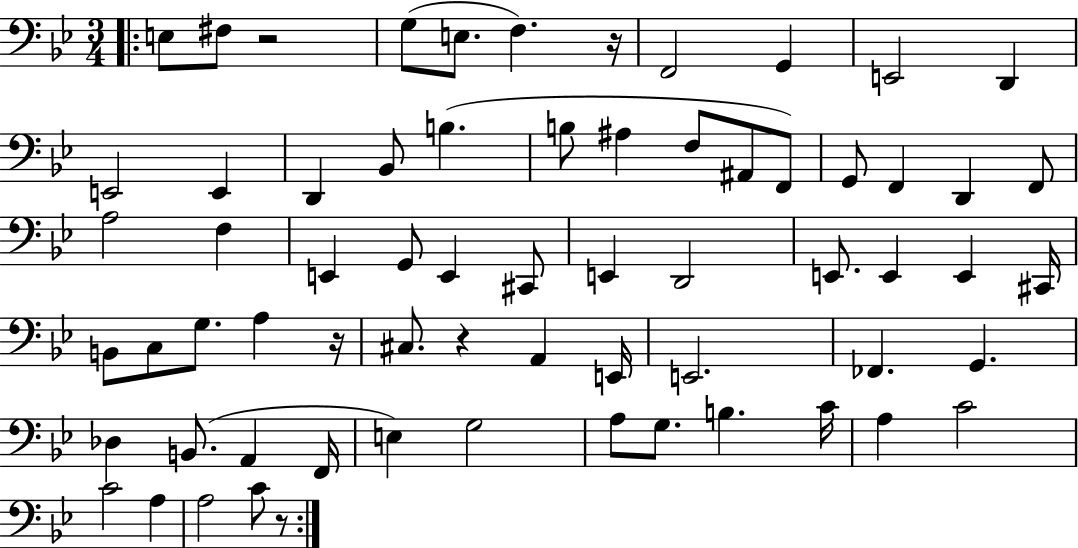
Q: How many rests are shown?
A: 5